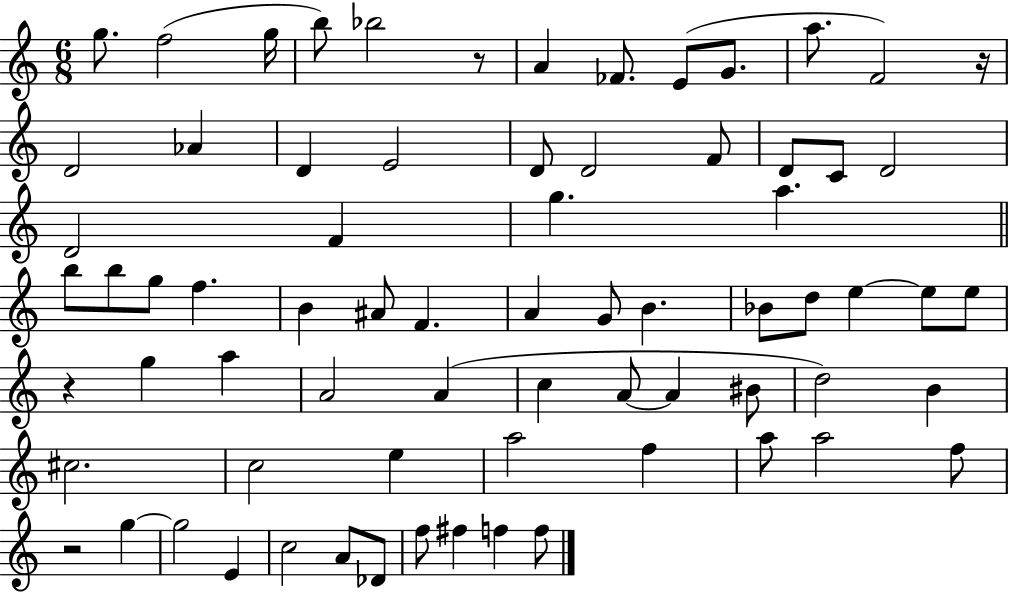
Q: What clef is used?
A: treble